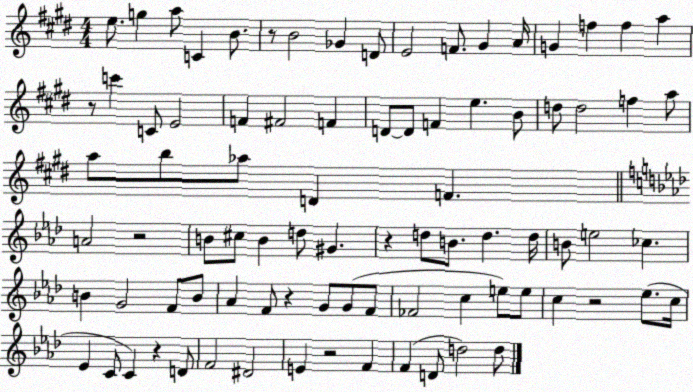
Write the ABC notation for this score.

X:1
T:
M:4/4
L:1/8
K:E
e3/2 =g2 a =C2 B3/2 | z B4 _G2 =D | E4 =F3/2 G2 A/2 | =G2 =f2 =f2 a2 |
z =c'2 =C E4 | =F2 ^F4 =F2 | =D- =D =F2 e3 B | =d =d4 =f2 a |
a b _a =D2 =F3 ||
K:Ab
=A4 z4 | =B ^c =B2 =d ^G3 | z2 =d =B3/2 =d3 =d/2 | =B =e4 _c3 |
=B2 G4 F =B | A2 F z2 G (G F | _F4 c2 =e) =e | c2 z4 (e3/2 c/2 |
E2 C C2) z2 =D | F4 ^D4 | =E2 z4 F2 | (F2 =D =d4) =d |]